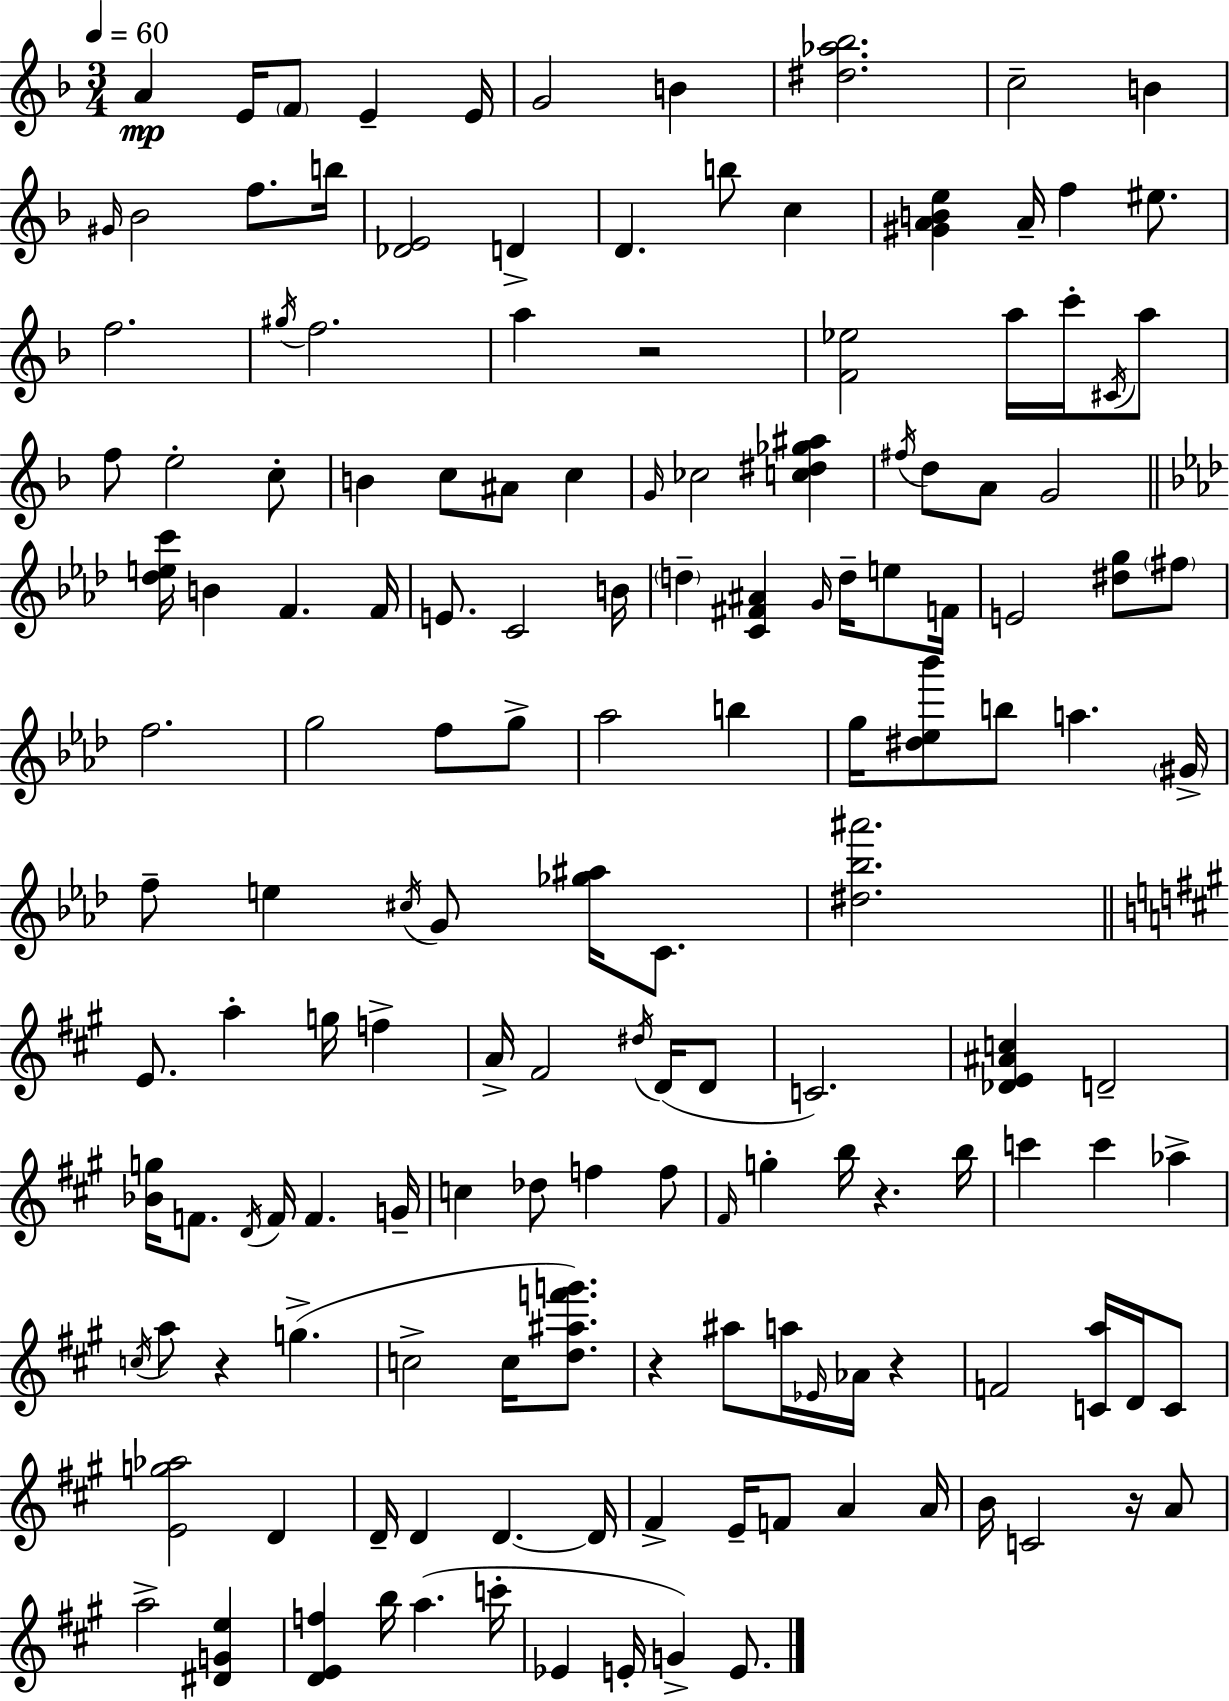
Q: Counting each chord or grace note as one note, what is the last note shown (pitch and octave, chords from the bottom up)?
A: E4